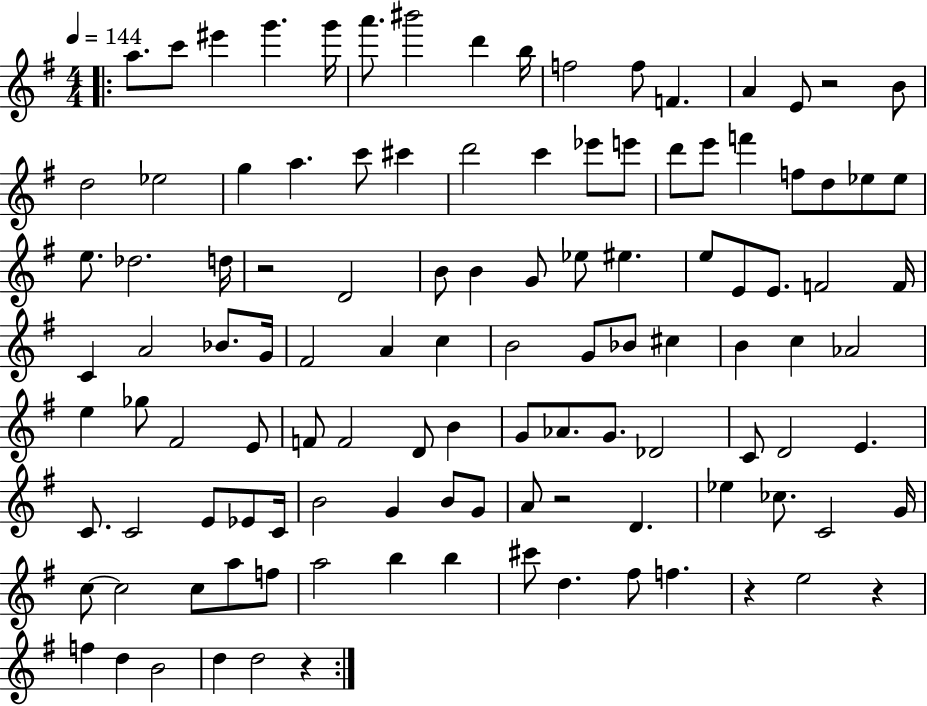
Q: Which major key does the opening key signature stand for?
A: G major